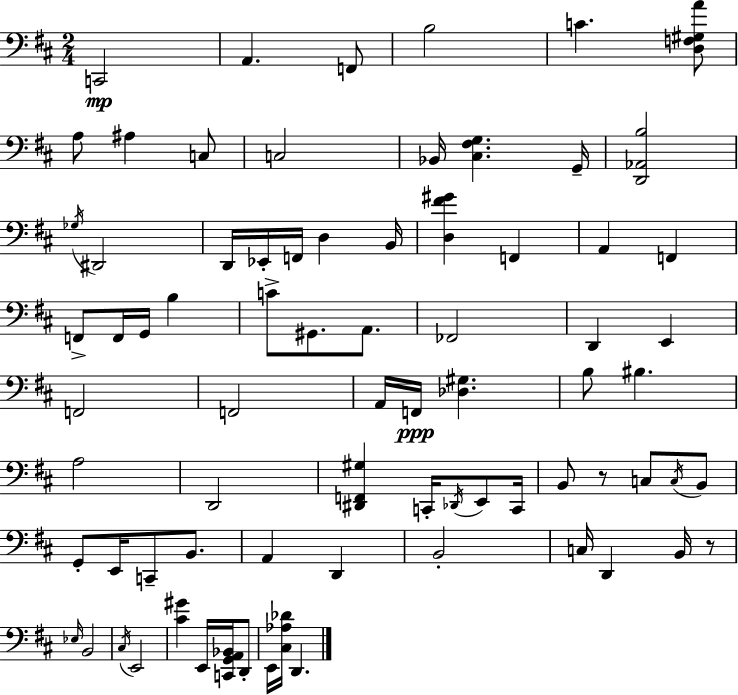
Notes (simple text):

C2/h A2/q. F2/e B3/h C4/q. [D3,F3,G#3,A4]/e A3/e A#3/q C3/e C3/h Bb2/s [C#3,F#3,G3]/q. G2/s [D2,Ab2,B3]/h {Gb3/s} D#2/h D2/s Eb2/s F2/s D3/q B2/s [D3,F#4,G#4]/q F2/q A2/q F2/q F2/e F2/s G2/s B3/q C4/e G#2/e. A2/e. Fb2/h D2/q E2/q F2/h F2/h A2/s F2/s [Db3,G#3]/q. B3/e B#3/q. A3/h D2/h [D#2,F2,G#3]/q C2/s {Db2/s} E2/e C2/s B2/e R/e C3/e {C3/s} B2/e G2/e E2/s C2/e B2/e. A2/q D2/q B2/h C3/s D2/q B2/s R/e {Eb3/s} B2/h {C#3/s} E2/h [C#4,G#4]/q E2/s [C2,G2,A2,Bb2]/s D2/e E2/s [C#3,Ab3,Db4]/s D2/q.